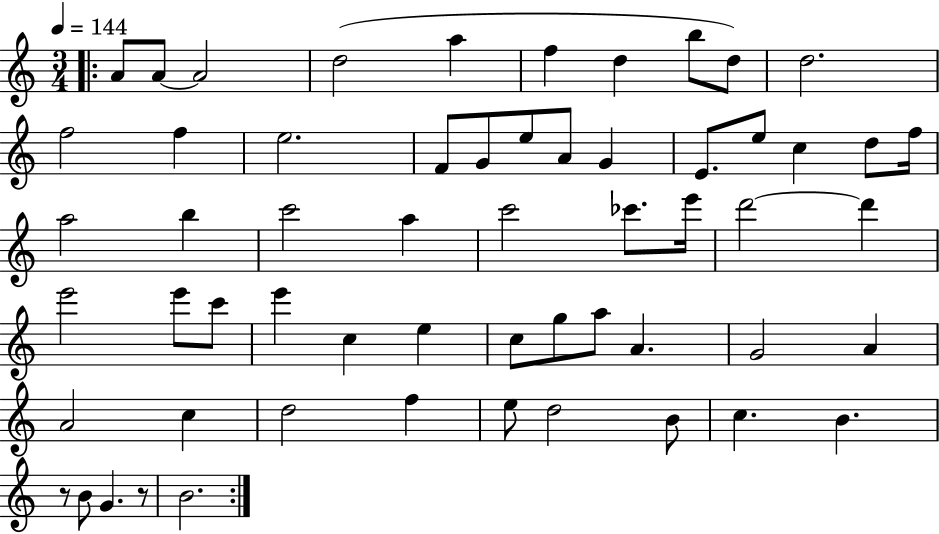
X:1
T:
M:3/4
L:1/8
Q:1/4=144
K:C
|: A A- A4 | (d4 a2 | f2 d2 b d) | d6 |
f4 f2 | e6 | F G e A G2 | E3/2 e c2 d f/2 |
a4 b2 | c'4 a2 | c'4 _c'3/2 e'/2 | d'4- d'2 |
e'4 e' c' | e'2 c2 e2 | c g a A3 | G4 A2 |
A4 c2 | d4 f2 | e d4 B | c3 B3 |
z B G3 z | B6 :|